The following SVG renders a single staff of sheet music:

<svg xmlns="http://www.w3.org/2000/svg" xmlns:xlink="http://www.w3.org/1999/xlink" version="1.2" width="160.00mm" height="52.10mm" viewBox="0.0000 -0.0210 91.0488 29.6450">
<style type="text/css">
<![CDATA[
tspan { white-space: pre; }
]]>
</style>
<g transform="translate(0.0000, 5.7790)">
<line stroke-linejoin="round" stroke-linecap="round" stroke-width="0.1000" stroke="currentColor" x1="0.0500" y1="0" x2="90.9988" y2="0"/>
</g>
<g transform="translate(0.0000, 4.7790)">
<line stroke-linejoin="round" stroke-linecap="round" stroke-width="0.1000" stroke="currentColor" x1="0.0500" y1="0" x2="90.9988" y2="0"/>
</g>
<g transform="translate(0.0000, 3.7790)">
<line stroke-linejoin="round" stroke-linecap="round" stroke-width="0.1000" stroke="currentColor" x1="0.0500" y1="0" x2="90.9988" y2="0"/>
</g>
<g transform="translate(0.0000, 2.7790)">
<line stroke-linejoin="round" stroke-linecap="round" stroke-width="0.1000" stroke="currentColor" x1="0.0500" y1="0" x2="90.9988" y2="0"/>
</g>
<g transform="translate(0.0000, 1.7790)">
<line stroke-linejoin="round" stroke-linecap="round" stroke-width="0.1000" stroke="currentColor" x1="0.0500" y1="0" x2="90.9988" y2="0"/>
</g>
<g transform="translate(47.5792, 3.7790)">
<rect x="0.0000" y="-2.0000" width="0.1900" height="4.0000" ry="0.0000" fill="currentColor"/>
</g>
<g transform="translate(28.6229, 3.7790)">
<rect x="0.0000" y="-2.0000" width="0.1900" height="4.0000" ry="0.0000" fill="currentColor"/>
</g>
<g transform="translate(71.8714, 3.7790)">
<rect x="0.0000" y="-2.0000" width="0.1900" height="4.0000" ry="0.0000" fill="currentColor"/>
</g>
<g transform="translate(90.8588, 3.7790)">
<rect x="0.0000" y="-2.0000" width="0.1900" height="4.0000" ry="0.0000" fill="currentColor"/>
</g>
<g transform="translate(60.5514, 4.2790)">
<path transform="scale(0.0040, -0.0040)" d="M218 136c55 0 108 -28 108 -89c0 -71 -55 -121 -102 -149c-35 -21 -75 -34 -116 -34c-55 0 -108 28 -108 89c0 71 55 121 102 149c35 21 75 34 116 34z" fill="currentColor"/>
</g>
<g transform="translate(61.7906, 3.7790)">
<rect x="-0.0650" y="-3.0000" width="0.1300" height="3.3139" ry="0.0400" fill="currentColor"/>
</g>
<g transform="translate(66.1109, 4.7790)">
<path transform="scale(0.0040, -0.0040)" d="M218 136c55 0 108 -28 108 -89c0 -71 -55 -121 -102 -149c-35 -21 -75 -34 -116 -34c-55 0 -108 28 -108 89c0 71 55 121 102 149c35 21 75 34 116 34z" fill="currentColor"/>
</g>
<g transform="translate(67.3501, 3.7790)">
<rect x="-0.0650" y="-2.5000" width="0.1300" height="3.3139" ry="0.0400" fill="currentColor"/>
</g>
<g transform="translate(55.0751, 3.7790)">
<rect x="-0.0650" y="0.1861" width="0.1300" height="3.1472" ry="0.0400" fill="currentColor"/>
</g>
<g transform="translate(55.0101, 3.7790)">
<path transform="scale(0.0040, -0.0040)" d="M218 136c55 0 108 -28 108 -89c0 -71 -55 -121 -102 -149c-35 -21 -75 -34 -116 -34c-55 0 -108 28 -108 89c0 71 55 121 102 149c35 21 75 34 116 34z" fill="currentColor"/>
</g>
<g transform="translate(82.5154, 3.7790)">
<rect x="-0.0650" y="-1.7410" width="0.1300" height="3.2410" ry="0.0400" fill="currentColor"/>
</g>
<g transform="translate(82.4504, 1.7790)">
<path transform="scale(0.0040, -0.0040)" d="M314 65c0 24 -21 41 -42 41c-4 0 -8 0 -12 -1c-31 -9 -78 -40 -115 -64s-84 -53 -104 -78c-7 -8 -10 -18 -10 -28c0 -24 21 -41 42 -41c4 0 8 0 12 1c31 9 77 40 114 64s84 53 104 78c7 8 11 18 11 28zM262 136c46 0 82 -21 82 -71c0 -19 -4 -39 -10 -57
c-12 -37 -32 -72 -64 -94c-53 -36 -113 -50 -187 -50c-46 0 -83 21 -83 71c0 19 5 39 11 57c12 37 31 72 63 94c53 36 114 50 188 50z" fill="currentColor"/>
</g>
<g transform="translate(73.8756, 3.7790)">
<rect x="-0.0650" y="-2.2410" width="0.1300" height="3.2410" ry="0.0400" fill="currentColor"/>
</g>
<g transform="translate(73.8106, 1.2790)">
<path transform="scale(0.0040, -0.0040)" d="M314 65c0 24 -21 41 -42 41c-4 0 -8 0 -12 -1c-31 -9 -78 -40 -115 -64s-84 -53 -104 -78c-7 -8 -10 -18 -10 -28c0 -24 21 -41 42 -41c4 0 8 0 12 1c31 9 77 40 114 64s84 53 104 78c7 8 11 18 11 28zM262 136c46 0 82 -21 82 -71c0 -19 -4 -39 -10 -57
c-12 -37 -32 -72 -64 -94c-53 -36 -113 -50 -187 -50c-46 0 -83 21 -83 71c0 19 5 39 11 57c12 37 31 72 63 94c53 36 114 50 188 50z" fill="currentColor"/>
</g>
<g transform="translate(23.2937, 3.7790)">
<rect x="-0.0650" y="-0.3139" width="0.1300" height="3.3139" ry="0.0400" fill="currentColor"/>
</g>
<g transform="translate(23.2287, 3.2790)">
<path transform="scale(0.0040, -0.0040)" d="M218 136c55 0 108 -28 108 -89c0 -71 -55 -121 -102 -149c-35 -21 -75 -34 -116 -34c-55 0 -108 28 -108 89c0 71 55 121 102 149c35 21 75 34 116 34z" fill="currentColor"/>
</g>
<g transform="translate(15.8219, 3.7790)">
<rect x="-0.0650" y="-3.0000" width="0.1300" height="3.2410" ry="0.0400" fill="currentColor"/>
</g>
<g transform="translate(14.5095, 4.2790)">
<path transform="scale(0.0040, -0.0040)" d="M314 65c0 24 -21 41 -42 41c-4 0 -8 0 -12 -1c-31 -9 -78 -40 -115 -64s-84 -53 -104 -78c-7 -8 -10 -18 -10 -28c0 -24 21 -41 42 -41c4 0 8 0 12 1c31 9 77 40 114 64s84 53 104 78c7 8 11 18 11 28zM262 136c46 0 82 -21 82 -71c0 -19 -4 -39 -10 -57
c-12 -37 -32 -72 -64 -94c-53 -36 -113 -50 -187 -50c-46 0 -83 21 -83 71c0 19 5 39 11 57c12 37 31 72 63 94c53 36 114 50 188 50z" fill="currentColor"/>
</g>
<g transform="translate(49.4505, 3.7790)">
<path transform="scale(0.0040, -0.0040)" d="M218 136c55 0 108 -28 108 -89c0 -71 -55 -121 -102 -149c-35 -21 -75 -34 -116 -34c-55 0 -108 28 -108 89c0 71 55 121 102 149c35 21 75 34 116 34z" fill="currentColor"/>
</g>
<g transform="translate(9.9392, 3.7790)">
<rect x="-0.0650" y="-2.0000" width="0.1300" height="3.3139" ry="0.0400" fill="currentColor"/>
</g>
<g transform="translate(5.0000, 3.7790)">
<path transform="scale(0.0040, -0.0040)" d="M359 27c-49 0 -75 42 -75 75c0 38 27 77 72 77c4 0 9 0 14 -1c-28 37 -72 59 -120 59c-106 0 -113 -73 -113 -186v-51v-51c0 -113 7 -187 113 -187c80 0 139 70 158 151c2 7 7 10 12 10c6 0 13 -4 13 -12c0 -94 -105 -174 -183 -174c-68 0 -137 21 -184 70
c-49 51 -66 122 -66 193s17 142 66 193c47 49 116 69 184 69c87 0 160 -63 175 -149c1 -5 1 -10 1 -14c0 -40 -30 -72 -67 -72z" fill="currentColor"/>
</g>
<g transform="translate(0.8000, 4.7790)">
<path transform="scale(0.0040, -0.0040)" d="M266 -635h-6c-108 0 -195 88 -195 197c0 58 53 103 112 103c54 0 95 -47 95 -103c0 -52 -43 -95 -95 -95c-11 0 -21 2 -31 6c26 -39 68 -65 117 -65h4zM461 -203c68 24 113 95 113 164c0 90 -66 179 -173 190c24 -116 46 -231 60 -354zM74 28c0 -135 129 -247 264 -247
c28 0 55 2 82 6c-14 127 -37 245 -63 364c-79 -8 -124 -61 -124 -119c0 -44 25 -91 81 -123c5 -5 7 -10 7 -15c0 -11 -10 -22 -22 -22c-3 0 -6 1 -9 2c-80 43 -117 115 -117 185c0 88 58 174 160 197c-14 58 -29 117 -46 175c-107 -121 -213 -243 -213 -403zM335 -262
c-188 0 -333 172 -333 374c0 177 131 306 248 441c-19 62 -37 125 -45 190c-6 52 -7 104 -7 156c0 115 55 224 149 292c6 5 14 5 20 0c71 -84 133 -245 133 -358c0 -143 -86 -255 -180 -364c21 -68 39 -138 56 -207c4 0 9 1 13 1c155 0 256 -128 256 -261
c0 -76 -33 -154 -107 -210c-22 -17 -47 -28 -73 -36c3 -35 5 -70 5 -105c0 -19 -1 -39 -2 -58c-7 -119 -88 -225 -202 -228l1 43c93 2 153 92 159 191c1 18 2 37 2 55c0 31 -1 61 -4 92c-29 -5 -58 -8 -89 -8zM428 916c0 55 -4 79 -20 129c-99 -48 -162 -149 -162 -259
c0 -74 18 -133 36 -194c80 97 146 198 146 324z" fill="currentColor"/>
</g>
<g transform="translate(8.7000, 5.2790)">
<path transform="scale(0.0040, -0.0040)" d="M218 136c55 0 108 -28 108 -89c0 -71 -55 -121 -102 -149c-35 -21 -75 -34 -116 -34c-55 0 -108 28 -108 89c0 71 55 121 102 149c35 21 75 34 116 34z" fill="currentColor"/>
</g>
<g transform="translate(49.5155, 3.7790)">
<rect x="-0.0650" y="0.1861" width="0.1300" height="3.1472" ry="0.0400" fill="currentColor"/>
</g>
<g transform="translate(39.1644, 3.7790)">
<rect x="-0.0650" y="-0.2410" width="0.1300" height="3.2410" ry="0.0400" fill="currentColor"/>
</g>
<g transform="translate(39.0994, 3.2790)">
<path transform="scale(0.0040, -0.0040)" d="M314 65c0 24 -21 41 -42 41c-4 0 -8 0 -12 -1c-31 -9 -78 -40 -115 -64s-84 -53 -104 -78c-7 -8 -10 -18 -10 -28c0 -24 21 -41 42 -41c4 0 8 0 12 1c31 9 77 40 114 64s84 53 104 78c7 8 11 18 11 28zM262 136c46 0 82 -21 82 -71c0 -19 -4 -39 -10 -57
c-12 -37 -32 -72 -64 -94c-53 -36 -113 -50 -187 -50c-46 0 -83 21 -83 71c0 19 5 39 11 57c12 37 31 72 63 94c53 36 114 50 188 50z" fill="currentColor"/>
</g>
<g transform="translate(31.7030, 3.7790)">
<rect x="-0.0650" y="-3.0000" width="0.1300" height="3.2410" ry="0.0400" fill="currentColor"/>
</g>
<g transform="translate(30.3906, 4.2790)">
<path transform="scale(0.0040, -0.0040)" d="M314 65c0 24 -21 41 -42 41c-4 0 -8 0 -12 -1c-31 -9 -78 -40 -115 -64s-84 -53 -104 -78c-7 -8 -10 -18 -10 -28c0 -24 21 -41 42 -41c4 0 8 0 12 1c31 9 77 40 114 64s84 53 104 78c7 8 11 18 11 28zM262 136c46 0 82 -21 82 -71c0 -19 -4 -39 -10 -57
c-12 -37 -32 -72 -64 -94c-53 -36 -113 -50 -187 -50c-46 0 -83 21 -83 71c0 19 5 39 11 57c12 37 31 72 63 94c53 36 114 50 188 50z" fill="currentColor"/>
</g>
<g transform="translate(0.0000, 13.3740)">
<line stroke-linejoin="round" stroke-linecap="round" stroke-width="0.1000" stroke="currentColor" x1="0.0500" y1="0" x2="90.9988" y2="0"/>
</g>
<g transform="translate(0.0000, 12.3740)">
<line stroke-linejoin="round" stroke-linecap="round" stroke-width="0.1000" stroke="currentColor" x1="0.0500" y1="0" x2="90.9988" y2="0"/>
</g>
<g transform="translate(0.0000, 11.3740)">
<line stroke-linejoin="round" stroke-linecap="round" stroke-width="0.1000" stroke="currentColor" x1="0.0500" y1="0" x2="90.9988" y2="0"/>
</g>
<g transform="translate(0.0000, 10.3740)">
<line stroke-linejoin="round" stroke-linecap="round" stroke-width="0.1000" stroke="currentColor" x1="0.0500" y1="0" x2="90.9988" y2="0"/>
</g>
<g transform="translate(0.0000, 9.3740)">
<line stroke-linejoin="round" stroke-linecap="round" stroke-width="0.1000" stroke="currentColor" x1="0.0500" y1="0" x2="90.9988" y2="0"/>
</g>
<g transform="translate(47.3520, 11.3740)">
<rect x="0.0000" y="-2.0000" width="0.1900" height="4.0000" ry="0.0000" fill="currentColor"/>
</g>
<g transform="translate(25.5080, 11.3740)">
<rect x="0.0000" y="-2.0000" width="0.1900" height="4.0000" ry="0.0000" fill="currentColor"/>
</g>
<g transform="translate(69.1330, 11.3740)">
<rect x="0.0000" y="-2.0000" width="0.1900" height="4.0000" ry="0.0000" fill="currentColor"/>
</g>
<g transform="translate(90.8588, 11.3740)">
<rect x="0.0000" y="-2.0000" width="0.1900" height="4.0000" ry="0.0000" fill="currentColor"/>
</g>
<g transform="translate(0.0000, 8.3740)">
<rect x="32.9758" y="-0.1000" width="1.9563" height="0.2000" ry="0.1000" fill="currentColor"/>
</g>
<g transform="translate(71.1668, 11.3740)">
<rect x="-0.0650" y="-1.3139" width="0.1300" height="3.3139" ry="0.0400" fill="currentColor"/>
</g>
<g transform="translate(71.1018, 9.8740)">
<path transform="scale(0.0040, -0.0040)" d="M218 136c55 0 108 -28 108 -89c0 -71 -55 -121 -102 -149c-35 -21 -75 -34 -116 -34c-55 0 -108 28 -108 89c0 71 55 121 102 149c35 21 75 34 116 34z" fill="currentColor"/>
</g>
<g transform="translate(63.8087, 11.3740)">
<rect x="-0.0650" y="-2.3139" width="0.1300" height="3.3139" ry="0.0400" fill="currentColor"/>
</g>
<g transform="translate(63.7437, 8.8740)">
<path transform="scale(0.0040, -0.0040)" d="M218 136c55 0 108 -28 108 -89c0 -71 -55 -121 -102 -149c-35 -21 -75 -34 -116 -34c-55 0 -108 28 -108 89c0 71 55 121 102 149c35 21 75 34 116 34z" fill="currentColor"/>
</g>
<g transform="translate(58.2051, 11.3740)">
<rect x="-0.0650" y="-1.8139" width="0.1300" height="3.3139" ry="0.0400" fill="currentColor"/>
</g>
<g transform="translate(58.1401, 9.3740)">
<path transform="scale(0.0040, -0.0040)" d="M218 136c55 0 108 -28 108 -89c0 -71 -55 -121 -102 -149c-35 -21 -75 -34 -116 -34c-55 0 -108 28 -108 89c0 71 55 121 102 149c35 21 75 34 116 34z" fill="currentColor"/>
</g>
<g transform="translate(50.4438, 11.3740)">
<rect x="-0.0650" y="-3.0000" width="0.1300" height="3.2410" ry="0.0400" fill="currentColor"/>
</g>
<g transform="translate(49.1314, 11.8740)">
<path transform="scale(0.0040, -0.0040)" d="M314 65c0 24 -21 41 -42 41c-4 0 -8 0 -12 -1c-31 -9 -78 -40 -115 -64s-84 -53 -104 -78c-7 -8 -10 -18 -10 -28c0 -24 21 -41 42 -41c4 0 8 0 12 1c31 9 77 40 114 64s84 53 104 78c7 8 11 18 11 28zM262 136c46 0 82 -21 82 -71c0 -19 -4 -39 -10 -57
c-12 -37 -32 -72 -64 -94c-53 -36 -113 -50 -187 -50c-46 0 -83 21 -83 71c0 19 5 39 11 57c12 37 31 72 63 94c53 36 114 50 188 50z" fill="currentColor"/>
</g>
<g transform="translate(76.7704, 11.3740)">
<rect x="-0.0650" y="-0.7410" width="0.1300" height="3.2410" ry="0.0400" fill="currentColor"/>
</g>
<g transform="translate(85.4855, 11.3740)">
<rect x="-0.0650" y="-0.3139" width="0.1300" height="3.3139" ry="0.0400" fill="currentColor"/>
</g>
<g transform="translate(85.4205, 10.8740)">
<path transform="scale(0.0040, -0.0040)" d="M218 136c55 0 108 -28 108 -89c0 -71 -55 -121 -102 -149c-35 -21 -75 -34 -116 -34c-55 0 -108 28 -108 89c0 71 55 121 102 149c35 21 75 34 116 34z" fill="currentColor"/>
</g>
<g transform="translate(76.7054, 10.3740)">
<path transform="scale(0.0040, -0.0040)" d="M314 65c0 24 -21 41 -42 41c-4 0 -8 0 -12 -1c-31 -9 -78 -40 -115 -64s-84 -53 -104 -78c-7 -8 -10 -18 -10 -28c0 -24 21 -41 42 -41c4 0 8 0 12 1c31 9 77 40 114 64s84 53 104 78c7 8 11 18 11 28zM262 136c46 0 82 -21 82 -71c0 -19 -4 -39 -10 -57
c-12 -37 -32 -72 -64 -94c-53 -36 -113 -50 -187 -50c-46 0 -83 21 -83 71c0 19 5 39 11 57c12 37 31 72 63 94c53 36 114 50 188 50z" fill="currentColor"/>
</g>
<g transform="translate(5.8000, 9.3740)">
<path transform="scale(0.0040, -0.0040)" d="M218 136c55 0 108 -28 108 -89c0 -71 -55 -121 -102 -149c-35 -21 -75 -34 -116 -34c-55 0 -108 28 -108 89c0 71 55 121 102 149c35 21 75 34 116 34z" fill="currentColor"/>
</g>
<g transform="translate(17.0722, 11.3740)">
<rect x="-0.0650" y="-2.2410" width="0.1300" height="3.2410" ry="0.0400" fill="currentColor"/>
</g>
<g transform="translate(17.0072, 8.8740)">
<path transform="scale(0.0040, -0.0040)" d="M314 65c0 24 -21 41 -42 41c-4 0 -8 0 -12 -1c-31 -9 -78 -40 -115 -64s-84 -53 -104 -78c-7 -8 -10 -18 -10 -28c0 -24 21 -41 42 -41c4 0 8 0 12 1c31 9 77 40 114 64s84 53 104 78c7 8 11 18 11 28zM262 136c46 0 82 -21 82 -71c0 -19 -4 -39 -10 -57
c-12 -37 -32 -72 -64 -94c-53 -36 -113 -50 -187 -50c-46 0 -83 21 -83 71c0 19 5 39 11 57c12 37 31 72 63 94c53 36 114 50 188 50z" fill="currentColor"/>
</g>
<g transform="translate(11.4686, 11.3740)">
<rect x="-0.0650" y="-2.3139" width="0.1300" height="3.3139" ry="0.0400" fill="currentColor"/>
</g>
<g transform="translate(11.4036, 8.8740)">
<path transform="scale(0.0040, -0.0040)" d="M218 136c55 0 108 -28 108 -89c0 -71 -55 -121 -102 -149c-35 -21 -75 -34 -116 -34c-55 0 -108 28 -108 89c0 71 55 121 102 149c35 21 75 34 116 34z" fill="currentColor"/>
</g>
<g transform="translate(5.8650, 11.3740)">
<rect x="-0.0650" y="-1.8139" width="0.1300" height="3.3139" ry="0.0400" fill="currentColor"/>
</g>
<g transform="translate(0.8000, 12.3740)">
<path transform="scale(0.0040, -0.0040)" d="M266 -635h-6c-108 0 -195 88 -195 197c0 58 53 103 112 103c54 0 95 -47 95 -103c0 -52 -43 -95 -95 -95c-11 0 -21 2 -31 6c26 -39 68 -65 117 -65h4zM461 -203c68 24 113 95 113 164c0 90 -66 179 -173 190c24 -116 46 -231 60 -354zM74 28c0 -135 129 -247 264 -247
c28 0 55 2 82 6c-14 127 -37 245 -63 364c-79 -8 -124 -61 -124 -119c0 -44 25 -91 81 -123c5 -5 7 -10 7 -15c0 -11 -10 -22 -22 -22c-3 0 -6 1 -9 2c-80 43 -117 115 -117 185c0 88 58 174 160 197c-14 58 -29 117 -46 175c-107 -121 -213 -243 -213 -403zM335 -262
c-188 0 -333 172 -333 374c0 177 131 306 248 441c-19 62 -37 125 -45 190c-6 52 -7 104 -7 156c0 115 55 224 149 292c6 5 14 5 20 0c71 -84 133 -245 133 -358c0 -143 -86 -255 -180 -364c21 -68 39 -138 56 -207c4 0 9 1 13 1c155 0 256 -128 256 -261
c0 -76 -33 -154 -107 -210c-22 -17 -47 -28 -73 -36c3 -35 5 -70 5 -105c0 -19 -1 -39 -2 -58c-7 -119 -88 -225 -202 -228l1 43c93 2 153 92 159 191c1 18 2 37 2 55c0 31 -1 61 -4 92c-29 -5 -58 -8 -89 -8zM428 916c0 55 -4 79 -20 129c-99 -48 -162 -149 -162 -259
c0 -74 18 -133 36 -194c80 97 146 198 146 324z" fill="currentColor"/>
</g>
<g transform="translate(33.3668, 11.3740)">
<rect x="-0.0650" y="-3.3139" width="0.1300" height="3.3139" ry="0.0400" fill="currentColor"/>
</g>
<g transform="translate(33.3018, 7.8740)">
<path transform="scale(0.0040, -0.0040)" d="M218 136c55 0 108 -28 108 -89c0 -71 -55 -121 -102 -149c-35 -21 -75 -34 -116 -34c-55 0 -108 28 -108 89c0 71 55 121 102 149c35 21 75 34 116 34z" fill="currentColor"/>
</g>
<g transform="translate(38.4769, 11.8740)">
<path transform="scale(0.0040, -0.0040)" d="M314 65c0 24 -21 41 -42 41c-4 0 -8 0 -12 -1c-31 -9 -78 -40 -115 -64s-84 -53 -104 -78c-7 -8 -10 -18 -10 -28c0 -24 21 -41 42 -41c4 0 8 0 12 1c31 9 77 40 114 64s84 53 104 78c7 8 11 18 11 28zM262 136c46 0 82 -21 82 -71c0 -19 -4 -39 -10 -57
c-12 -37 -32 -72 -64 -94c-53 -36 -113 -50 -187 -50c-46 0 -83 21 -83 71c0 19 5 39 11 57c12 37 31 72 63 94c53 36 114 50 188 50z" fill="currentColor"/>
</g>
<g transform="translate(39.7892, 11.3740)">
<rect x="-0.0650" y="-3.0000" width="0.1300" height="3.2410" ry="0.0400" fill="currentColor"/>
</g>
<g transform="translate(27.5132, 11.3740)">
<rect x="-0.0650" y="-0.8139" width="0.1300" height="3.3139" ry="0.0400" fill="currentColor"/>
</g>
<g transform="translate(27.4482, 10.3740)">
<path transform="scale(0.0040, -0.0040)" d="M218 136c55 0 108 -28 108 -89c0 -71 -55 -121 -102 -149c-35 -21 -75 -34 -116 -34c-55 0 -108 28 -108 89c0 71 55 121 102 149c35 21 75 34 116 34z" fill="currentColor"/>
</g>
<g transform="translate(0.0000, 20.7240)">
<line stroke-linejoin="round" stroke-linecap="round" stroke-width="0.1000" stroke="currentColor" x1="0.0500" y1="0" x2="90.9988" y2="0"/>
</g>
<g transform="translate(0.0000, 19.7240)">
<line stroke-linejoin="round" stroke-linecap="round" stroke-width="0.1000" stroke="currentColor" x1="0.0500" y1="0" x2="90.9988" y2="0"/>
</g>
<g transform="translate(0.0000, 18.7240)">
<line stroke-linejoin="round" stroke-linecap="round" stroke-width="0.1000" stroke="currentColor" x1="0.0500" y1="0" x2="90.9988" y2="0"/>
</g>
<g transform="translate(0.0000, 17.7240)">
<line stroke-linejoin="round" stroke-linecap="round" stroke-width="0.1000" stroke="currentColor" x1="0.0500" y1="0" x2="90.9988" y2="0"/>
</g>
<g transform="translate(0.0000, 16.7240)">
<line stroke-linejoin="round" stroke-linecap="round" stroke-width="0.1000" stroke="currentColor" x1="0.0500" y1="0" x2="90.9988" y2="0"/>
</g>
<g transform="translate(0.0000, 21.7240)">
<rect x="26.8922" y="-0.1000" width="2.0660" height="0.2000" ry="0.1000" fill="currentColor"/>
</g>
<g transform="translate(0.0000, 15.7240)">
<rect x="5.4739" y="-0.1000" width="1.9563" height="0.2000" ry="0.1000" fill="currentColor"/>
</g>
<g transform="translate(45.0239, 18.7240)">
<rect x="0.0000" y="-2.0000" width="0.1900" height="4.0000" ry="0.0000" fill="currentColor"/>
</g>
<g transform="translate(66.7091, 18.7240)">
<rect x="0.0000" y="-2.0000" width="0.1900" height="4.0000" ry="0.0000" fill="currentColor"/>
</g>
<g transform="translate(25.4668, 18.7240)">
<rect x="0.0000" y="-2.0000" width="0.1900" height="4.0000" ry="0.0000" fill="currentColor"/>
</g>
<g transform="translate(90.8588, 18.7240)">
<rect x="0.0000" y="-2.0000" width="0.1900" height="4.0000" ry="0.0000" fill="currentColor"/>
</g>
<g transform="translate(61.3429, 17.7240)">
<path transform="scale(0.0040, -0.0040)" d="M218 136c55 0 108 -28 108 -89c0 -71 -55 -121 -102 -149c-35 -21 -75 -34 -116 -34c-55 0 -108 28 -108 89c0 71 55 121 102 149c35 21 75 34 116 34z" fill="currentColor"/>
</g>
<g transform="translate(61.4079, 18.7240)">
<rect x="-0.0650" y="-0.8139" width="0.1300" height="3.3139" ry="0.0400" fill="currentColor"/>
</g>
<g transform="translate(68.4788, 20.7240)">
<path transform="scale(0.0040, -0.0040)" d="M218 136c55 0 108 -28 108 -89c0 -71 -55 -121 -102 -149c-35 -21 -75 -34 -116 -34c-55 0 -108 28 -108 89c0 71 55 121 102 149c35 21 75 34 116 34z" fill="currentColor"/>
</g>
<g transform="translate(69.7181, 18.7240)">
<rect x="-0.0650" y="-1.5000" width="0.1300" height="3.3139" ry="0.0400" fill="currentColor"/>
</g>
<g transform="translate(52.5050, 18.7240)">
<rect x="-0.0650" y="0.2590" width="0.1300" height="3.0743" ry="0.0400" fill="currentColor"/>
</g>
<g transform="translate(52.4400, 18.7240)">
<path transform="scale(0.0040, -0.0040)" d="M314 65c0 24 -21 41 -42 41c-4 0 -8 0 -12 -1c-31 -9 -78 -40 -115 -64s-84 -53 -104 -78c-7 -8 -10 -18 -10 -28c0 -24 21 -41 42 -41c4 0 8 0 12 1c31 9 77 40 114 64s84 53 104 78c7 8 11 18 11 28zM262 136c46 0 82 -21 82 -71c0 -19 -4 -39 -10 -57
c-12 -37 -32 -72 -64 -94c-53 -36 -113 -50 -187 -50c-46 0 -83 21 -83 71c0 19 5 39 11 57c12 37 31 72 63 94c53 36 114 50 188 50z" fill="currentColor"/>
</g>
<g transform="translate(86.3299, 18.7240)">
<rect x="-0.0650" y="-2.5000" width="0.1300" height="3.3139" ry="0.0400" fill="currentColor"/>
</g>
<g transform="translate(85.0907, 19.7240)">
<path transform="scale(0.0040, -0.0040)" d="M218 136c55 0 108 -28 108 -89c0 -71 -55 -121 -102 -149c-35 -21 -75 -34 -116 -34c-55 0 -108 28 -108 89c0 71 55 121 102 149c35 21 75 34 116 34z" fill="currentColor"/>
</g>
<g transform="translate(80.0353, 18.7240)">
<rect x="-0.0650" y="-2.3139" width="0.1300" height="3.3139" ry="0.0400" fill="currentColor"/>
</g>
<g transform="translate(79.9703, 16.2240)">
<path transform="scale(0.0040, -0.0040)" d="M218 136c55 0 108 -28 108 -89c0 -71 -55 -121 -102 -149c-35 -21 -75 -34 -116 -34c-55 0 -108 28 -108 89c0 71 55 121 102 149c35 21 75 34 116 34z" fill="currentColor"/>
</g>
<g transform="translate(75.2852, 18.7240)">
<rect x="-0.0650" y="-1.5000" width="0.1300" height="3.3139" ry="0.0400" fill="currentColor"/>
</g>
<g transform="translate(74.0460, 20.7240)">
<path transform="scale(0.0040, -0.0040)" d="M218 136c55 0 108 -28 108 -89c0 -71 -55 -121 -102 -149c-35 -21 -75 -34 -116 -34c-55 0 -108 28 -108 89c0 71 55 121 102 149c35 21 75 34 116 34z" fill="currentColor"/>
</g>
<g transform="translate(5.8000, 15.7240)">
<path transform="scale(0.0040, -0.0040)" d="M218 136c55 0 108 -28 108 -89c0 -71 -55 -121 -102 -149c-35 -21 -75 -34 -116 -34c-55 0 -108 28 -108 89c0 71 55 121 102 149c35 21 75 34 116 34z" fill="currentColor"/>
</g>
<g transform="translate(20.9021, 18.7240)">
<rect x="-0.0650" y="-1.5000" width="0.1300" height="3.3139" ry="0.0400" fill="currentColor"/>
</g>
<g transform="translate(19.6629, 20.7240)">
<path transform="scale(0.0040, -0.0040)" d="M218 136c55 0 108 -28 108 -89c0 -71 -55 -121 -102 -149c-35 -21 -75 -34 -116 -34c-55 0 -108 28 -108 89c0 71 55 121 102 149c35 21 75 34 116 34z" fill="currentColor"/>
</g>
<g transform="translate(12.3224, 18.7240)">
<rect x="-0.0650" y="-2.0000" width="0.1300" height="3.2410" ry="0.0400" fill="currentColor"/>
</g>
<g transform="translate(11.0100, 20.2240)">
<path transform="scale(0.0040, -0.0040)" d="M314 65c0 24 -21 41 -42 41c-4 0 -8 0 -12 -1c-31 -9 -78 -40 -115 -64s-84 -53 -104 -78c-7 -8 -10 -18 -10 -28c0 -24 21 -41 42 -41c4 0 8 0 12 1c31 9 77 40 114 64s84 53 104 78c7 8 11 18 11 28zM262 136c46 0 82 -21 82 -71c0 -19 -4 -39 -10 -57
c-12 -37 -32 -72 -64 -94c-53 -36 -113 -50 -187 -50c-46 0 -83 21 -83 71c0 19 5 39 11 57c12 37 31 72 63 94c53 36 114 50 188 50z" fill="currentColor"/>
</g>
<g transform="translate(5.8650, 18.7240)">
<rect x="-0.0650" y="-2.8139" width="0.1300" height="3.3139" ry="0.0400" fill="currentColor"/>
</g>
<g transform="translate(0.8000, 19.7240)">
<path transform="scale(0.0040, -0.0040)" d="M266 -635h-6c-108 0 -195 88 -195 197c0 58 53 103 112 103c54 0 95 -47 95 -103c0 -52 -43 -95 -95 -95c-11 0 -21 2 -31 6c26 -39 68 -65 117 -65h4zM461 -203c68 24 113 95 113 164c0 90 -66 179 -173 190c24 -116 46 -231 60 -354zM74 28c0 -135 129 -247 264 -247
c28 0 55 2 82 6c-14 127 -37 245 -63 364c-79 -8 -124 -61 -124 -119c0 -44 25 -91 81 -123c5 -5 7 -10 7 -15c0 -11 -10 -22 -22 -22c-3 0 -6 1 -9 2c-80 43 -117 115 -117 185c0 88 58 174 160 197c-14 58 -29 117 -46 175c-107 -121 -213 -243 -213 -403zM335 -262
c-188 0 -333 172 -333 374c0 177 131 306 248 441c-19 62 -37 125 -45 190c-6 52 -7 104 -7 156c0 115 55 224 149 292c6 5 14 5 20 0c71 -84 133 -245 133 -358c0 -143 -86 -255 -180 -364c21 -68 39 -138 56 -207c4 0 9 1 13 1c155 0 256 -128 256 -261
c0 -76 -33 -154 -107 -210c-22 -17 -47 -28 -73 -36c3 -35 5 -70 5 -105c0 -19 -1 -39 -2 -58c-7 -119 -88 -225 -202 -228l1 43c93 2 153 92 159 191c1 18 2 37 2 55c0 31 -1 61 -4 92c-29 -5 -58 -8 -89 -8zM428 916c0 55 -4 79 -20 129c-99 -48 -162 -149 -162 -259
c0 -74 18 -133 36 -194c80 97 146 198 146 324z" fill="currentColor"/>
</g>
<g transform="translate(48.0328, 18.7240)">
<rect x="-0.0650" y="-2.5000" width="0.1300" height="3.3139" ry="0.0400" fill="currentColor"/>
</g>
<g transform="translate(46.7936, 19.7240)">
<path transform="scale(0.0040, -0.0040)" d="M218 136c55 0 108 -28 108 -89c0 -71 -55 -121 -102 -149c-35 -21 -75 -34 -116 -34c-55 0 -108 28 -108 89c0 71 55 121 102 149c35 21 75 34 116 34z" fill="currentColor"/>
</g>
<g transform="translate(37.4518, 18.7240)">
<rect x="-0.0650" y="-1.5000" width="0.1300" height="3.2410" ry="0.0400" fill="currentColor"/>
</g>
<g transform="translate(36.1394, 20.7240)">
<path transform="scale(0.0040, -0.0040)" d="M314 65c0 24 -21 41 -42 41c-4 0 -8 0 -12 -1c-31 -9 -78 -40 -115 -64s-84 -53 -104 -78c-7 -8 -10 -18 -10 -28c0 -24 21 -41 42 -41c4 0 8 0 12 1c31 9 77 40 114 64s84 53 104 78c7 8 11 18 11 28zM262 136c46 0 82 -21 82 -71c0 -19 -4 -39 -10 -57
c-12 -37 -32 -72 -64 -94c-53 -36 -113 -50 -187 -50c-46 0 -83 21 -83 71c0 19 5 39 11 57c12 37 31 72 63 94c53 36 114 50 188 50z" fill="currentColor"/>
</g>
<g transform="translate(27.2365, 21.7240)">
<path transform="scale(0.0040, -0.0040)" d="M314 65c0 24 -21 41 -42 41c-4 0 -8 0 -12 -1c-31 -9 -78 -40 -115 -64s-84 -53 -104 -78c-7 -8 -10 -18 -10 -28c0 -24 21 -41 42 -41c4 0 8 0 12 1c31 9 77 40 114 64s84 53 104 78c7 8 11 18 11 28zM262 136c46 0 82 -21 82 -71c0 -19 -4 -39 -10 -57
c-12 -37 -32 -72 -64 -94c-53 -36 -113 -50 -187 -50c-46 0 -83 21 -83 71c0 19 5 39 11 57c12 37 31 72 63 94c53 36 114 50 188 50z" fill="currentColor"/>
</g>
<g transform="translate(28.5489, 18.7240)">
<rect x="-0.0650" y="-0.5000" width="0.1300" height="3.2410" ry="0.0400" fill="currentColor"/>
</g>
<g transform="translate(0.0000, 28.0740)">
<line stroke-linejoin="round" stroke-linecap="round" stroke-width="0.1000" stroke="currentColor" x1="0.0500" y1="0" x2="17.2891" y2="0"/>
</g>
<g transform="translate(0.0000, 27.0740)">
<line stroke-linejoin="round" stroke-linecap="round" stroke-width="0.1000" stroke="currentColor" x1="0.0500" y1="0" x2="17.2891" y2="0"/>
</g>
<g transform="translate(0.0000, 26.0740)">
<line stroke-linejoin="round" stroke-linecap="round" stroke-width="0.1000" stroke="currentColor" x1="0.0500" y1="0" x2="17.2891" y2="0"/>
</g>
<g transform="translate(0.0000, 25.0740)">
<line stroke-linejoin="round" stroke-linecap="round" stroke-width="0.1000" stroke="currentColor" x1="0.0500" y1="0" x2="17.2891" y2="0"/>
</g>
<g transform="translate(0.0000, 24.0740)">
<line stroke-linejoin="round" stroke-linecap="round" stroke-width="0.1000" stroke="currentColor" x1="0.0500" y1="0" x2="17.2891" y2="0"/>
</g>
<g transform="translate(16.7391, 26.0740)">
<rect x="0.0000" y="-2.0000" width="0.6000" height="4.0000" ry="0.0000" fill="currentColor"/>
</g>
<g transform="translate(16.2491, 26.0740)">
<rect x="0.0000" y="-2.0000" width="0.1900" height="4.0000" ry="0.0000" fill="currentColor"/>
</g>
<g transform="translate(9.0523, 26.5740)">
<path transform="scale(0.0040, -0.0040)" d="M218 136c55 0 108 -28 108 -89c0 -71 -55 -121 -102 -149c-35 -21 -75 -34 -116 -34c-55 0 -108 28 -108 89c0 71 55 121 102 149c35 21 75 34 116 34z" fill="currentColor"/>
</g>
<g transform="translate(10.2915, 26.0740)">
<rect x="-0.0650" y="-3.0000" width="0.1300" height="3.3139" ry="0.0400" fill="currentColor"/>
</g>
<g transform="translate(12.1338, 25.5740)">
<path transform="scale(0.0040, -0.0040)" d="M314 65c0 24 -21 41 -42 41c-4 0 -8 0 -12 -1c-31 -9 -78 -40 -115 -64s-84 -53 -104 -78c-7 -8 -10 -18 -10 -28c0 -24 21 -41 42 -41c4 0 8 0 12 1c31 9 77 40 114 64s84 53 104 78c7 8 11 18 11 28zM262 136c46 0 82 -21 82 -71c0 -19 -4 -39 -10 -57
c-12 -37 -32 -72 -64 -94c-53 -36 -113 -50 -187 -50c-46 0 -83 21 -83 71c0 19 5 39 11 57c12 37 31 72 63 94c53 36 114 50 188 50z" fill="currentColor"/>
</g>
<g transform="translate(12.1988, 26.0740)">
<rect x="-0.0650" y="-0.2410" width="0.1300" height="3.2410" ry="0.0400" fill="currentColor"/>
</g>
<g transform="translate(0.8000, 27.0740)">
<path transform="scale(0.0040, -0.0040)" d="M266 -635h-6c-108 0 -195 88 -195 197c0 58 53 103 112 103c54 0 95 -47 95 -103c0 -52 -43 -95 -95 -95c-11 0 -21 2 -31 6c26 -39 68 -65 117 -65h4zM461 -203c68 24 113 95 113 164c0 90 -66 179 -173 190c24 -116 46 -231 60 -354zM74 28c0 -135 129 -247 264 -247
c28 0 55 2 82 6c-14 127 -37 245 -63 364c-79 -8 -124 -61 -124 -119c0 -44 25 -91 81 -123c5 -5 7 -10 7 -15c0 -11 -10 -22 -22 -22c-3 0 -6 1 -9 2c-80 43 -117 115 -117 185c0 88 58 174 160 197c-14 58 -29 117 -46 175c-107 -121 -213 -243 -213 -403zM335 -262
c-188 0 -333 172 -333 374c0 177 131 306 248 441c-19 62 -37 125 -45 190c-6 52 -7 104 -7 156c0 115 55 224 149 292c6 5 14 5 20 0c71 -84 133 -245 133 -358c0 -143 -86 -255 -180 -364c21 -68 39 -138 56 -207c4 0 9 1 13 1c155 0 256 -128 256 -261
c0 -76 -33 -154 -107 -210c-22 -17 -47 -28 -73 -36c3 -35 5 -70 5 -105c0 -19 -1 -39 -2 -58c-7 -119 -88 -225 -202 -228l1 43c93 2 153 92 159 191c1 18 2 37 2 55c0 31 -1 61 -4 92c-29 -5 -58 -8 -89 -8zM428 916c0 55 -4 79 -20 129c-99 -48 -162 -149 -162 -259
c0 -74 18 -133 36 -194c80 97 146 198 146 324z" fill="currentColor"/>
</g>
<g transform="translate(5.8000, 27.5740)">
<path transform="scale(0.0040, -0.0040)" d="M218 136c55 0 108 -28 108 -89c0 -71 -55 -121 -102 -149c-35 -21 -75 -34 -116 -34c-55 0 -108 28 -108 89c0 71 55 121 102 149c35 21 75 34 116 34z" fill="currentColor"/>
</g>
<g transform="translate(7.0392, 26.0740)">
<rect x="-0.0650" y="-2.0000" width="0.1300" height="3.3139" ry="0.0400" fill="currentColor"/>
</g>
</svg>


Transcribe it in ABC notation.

X:1
T:
M:C
L:1/8
K:C
F2 A4 c2 | A4 c4 | B2 B2 A2 G2 | g4 f4 |
f2 g2 g4 | d2 b2 A4 | A4 f2 g2 | e2 d4 c2 |
a2 F4 E2 | C4 E4 | G2 B4 d2 | E2 E2 g2 G2 |
F2 A2 c4 |]